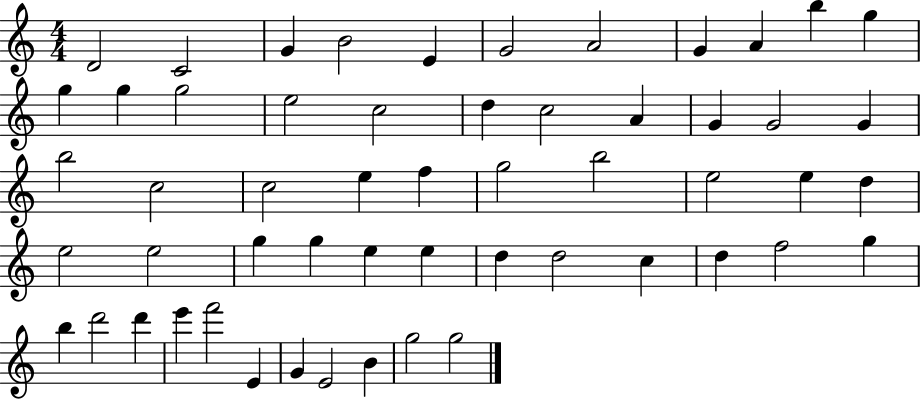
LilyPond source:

{
  \clef treble
  \numericTimeSignature
  \time 4/4
  \key c \major
  d'2 c'2 | g'4 b'2 e'4 | g'2 a'2 | g'4 a'4 b''4 g''4 | \break g''4 g''4 g''2 | e''2 c''2 | d''4 c''2 a'4 | g'4 g'2 g'4 | \break b''2 c''2 | c''2 e''4 f''4 | g''2 b''2 | e''2 e''4 d''4 | \break e''2 e''2 | g''4 g''4 e''4 e''4 | d''4 d''2 c''4 | d''4 f''2 g''4 | \break b''4 d'''2 d'''4 | e'''4 f'''2 e'4 | g'4 e'2 b'4 | g''2 g''2 | \break \bar "|."
}